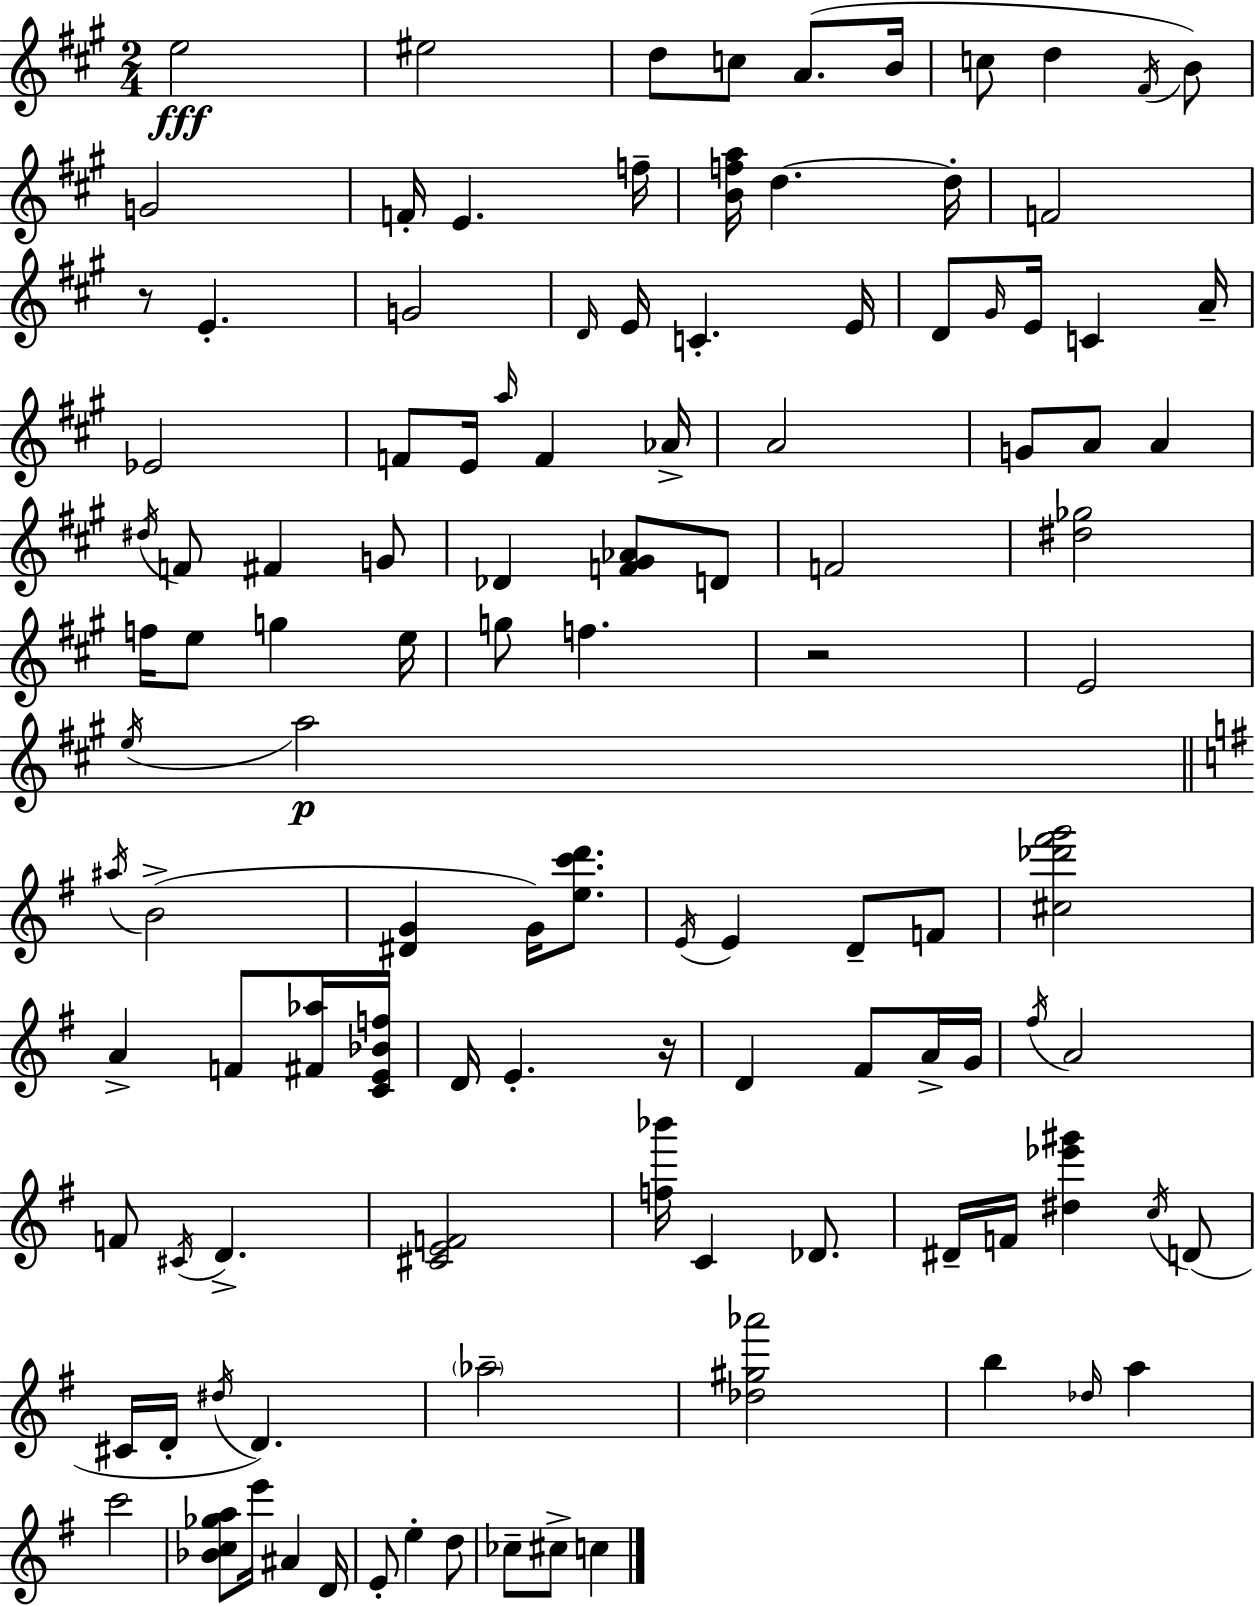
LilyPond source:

{
  \clef treble
  \numericTimeSignature
  \time 2/4
  \key a \major
  e''2\fff | eis''2 | d''8 c''8 a'8.( b'16 | c''8 d''4 \acciaccatura { fis'16 } b'8) | \break g'2 | f'16-. e'4. f''16-- | <b' f'' a''>16 d''4.~ d''16-. | f'2 | \break r8 e'4.-. | g'2 | \grace { d'16 } e'16 c'4.-. e'16 | d'8 \grace { gis'16 } e'16 c'4 a'16-- | \break ees'2 | f'8 e'16 \grace { a''16 } f'4 aes'16-> | a'2 | g'8 a'8 a'4 | \break \acciaccatura { dis''16 } f'8 fis'4 g'8 | des'4 <f' gis' aes'>8 d'8 | f'2 | <dis'' ges''>2 | \break f''16 e''8 g''4 e''16 | g''8 f''4. | r2 | e'2 | \break \acciaccatura { e''16 }\p a''2 | \bar "||" \break \key g \major \acciaccatura { ais''16 } b'2->( | <dis' g'>4 g'16) <e'' c''' d'''>8. | \acciaccatura { e'16 } e'4 d'8-- f'8 | <cis'' des''' fis''' g'''>2 | \break a'4-> f'8 <fis' aes''>16 <c' e' bes' f''>16 | d'16 e'4.-. r16 | d'4 fis'8 a'16-> g'16 | \acciaccatura { fis''16 } a'2 | \break f'8 \acciaccatura { cis'16 } d'4.-> | <cis' e' f'>2 | <f'' bes'''>16 c'4 des'8. | dis'16-- f'16 <dis'' ees''' gis'''>4 \acciaccatura { c''16 }( d'8 | \break cis'16 d'16-. \acciaccatura { dis''16 } d'4.) | \parenthesize aes''2-- | <des'' gis'' aes'''>2 | b''4 \grace { des''16 } a''4 | \break c'''2 | <bes' c'' ges'' a''>8 e'''16 ais'4 d'16 | e'8-. e''4-. d''8 | ces''8-- cis''8-> c''4 | \break \bar "|."
}